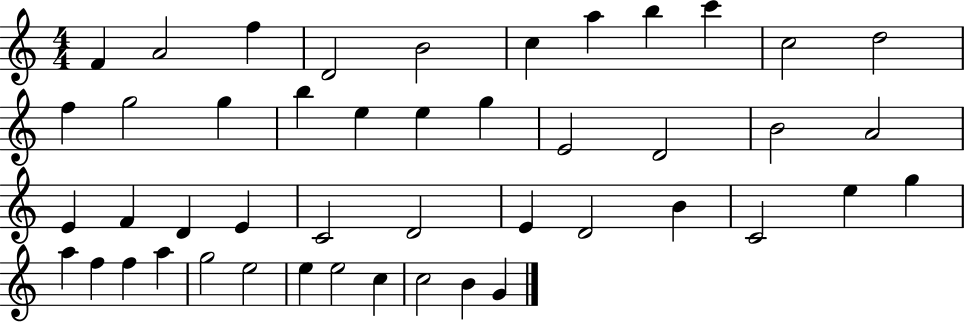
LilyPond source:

{
  \clef treble
  \numericTimeSignature
  \time 4/4
  \key c \major
  f'4 a'2 f''4 | d'2 b'2 | c''4 a''4 b''4 c'''4 | c''2 d''2 | \break f''4 g''2 g''4 | b''4 e''4 e''4 g''4 | e'2 d'2 | b'2 a'2 | \break e'4 f'4 d'4 e'4 | c'2 d'2 | e'4 d'2 b'4 | c'2 e''4 g''4 | \break a''4 f''4 f''4 a''4 | g''2 e''2 | e''4 e''2 c''4 | c''2 b'4 g'4 | \break \bar "|."
}